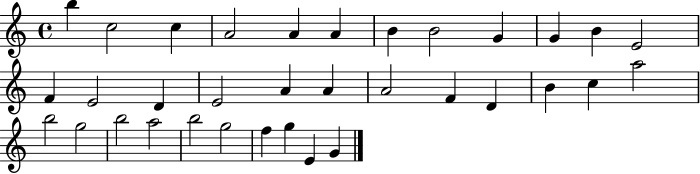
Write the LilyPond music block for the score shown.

{
  \clef treble
  \time 4/4
  \defaultTimeSignature
  \key c \major
  b''4 c''2 c''4 | a'2 a'4 a'4 | b'4 b'2 g'4 | g'4 b'4 e'2 | \break f'4 e'2 d'4 | e'2 a'4 a'4 | a'2 f'4 d'4 | b'4 c''4 a''2 | \break b''2 g''2 | b''2 a''2 | b''2 g''2 | f''4 g''4 e'4 g'4 | \break \bar "|."
}